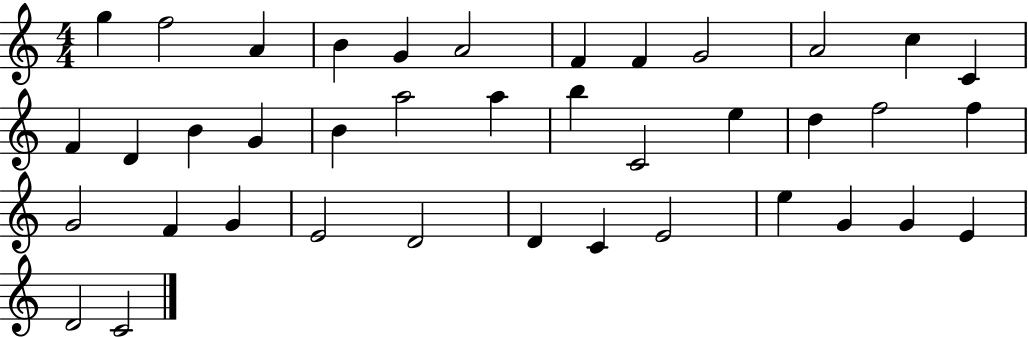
G5/q F5/h A4/q B4/q G4/q A4/h F4/q F4/q G4/h A4/h C5/q C4/q F4/q D4/q B4/q G4/q B4/q A5/h A5/q B5/q C4/h E5/q D5/q F5/h F5/q G4/h F4/q G4/q E4/h D4/h D4/q C4/q E4/h E5/q G4/q G4/q E4/q D4/h C4/h